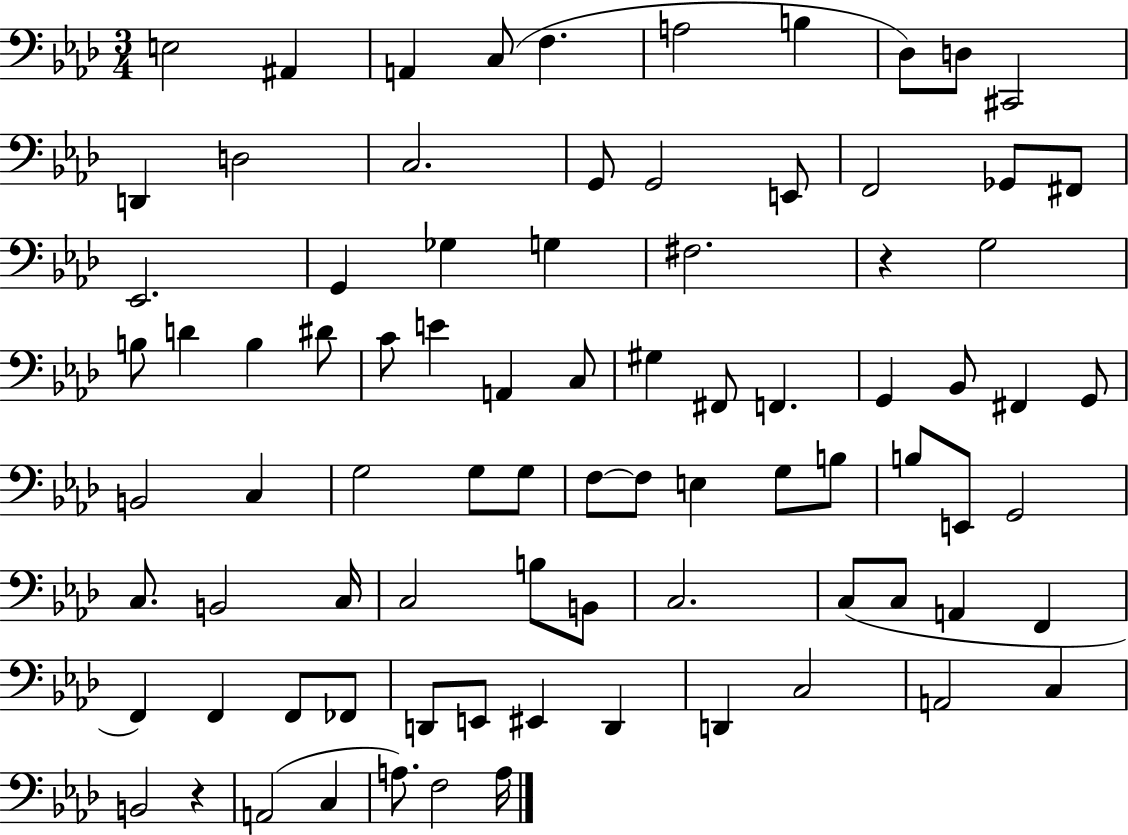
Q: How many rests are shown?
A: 2